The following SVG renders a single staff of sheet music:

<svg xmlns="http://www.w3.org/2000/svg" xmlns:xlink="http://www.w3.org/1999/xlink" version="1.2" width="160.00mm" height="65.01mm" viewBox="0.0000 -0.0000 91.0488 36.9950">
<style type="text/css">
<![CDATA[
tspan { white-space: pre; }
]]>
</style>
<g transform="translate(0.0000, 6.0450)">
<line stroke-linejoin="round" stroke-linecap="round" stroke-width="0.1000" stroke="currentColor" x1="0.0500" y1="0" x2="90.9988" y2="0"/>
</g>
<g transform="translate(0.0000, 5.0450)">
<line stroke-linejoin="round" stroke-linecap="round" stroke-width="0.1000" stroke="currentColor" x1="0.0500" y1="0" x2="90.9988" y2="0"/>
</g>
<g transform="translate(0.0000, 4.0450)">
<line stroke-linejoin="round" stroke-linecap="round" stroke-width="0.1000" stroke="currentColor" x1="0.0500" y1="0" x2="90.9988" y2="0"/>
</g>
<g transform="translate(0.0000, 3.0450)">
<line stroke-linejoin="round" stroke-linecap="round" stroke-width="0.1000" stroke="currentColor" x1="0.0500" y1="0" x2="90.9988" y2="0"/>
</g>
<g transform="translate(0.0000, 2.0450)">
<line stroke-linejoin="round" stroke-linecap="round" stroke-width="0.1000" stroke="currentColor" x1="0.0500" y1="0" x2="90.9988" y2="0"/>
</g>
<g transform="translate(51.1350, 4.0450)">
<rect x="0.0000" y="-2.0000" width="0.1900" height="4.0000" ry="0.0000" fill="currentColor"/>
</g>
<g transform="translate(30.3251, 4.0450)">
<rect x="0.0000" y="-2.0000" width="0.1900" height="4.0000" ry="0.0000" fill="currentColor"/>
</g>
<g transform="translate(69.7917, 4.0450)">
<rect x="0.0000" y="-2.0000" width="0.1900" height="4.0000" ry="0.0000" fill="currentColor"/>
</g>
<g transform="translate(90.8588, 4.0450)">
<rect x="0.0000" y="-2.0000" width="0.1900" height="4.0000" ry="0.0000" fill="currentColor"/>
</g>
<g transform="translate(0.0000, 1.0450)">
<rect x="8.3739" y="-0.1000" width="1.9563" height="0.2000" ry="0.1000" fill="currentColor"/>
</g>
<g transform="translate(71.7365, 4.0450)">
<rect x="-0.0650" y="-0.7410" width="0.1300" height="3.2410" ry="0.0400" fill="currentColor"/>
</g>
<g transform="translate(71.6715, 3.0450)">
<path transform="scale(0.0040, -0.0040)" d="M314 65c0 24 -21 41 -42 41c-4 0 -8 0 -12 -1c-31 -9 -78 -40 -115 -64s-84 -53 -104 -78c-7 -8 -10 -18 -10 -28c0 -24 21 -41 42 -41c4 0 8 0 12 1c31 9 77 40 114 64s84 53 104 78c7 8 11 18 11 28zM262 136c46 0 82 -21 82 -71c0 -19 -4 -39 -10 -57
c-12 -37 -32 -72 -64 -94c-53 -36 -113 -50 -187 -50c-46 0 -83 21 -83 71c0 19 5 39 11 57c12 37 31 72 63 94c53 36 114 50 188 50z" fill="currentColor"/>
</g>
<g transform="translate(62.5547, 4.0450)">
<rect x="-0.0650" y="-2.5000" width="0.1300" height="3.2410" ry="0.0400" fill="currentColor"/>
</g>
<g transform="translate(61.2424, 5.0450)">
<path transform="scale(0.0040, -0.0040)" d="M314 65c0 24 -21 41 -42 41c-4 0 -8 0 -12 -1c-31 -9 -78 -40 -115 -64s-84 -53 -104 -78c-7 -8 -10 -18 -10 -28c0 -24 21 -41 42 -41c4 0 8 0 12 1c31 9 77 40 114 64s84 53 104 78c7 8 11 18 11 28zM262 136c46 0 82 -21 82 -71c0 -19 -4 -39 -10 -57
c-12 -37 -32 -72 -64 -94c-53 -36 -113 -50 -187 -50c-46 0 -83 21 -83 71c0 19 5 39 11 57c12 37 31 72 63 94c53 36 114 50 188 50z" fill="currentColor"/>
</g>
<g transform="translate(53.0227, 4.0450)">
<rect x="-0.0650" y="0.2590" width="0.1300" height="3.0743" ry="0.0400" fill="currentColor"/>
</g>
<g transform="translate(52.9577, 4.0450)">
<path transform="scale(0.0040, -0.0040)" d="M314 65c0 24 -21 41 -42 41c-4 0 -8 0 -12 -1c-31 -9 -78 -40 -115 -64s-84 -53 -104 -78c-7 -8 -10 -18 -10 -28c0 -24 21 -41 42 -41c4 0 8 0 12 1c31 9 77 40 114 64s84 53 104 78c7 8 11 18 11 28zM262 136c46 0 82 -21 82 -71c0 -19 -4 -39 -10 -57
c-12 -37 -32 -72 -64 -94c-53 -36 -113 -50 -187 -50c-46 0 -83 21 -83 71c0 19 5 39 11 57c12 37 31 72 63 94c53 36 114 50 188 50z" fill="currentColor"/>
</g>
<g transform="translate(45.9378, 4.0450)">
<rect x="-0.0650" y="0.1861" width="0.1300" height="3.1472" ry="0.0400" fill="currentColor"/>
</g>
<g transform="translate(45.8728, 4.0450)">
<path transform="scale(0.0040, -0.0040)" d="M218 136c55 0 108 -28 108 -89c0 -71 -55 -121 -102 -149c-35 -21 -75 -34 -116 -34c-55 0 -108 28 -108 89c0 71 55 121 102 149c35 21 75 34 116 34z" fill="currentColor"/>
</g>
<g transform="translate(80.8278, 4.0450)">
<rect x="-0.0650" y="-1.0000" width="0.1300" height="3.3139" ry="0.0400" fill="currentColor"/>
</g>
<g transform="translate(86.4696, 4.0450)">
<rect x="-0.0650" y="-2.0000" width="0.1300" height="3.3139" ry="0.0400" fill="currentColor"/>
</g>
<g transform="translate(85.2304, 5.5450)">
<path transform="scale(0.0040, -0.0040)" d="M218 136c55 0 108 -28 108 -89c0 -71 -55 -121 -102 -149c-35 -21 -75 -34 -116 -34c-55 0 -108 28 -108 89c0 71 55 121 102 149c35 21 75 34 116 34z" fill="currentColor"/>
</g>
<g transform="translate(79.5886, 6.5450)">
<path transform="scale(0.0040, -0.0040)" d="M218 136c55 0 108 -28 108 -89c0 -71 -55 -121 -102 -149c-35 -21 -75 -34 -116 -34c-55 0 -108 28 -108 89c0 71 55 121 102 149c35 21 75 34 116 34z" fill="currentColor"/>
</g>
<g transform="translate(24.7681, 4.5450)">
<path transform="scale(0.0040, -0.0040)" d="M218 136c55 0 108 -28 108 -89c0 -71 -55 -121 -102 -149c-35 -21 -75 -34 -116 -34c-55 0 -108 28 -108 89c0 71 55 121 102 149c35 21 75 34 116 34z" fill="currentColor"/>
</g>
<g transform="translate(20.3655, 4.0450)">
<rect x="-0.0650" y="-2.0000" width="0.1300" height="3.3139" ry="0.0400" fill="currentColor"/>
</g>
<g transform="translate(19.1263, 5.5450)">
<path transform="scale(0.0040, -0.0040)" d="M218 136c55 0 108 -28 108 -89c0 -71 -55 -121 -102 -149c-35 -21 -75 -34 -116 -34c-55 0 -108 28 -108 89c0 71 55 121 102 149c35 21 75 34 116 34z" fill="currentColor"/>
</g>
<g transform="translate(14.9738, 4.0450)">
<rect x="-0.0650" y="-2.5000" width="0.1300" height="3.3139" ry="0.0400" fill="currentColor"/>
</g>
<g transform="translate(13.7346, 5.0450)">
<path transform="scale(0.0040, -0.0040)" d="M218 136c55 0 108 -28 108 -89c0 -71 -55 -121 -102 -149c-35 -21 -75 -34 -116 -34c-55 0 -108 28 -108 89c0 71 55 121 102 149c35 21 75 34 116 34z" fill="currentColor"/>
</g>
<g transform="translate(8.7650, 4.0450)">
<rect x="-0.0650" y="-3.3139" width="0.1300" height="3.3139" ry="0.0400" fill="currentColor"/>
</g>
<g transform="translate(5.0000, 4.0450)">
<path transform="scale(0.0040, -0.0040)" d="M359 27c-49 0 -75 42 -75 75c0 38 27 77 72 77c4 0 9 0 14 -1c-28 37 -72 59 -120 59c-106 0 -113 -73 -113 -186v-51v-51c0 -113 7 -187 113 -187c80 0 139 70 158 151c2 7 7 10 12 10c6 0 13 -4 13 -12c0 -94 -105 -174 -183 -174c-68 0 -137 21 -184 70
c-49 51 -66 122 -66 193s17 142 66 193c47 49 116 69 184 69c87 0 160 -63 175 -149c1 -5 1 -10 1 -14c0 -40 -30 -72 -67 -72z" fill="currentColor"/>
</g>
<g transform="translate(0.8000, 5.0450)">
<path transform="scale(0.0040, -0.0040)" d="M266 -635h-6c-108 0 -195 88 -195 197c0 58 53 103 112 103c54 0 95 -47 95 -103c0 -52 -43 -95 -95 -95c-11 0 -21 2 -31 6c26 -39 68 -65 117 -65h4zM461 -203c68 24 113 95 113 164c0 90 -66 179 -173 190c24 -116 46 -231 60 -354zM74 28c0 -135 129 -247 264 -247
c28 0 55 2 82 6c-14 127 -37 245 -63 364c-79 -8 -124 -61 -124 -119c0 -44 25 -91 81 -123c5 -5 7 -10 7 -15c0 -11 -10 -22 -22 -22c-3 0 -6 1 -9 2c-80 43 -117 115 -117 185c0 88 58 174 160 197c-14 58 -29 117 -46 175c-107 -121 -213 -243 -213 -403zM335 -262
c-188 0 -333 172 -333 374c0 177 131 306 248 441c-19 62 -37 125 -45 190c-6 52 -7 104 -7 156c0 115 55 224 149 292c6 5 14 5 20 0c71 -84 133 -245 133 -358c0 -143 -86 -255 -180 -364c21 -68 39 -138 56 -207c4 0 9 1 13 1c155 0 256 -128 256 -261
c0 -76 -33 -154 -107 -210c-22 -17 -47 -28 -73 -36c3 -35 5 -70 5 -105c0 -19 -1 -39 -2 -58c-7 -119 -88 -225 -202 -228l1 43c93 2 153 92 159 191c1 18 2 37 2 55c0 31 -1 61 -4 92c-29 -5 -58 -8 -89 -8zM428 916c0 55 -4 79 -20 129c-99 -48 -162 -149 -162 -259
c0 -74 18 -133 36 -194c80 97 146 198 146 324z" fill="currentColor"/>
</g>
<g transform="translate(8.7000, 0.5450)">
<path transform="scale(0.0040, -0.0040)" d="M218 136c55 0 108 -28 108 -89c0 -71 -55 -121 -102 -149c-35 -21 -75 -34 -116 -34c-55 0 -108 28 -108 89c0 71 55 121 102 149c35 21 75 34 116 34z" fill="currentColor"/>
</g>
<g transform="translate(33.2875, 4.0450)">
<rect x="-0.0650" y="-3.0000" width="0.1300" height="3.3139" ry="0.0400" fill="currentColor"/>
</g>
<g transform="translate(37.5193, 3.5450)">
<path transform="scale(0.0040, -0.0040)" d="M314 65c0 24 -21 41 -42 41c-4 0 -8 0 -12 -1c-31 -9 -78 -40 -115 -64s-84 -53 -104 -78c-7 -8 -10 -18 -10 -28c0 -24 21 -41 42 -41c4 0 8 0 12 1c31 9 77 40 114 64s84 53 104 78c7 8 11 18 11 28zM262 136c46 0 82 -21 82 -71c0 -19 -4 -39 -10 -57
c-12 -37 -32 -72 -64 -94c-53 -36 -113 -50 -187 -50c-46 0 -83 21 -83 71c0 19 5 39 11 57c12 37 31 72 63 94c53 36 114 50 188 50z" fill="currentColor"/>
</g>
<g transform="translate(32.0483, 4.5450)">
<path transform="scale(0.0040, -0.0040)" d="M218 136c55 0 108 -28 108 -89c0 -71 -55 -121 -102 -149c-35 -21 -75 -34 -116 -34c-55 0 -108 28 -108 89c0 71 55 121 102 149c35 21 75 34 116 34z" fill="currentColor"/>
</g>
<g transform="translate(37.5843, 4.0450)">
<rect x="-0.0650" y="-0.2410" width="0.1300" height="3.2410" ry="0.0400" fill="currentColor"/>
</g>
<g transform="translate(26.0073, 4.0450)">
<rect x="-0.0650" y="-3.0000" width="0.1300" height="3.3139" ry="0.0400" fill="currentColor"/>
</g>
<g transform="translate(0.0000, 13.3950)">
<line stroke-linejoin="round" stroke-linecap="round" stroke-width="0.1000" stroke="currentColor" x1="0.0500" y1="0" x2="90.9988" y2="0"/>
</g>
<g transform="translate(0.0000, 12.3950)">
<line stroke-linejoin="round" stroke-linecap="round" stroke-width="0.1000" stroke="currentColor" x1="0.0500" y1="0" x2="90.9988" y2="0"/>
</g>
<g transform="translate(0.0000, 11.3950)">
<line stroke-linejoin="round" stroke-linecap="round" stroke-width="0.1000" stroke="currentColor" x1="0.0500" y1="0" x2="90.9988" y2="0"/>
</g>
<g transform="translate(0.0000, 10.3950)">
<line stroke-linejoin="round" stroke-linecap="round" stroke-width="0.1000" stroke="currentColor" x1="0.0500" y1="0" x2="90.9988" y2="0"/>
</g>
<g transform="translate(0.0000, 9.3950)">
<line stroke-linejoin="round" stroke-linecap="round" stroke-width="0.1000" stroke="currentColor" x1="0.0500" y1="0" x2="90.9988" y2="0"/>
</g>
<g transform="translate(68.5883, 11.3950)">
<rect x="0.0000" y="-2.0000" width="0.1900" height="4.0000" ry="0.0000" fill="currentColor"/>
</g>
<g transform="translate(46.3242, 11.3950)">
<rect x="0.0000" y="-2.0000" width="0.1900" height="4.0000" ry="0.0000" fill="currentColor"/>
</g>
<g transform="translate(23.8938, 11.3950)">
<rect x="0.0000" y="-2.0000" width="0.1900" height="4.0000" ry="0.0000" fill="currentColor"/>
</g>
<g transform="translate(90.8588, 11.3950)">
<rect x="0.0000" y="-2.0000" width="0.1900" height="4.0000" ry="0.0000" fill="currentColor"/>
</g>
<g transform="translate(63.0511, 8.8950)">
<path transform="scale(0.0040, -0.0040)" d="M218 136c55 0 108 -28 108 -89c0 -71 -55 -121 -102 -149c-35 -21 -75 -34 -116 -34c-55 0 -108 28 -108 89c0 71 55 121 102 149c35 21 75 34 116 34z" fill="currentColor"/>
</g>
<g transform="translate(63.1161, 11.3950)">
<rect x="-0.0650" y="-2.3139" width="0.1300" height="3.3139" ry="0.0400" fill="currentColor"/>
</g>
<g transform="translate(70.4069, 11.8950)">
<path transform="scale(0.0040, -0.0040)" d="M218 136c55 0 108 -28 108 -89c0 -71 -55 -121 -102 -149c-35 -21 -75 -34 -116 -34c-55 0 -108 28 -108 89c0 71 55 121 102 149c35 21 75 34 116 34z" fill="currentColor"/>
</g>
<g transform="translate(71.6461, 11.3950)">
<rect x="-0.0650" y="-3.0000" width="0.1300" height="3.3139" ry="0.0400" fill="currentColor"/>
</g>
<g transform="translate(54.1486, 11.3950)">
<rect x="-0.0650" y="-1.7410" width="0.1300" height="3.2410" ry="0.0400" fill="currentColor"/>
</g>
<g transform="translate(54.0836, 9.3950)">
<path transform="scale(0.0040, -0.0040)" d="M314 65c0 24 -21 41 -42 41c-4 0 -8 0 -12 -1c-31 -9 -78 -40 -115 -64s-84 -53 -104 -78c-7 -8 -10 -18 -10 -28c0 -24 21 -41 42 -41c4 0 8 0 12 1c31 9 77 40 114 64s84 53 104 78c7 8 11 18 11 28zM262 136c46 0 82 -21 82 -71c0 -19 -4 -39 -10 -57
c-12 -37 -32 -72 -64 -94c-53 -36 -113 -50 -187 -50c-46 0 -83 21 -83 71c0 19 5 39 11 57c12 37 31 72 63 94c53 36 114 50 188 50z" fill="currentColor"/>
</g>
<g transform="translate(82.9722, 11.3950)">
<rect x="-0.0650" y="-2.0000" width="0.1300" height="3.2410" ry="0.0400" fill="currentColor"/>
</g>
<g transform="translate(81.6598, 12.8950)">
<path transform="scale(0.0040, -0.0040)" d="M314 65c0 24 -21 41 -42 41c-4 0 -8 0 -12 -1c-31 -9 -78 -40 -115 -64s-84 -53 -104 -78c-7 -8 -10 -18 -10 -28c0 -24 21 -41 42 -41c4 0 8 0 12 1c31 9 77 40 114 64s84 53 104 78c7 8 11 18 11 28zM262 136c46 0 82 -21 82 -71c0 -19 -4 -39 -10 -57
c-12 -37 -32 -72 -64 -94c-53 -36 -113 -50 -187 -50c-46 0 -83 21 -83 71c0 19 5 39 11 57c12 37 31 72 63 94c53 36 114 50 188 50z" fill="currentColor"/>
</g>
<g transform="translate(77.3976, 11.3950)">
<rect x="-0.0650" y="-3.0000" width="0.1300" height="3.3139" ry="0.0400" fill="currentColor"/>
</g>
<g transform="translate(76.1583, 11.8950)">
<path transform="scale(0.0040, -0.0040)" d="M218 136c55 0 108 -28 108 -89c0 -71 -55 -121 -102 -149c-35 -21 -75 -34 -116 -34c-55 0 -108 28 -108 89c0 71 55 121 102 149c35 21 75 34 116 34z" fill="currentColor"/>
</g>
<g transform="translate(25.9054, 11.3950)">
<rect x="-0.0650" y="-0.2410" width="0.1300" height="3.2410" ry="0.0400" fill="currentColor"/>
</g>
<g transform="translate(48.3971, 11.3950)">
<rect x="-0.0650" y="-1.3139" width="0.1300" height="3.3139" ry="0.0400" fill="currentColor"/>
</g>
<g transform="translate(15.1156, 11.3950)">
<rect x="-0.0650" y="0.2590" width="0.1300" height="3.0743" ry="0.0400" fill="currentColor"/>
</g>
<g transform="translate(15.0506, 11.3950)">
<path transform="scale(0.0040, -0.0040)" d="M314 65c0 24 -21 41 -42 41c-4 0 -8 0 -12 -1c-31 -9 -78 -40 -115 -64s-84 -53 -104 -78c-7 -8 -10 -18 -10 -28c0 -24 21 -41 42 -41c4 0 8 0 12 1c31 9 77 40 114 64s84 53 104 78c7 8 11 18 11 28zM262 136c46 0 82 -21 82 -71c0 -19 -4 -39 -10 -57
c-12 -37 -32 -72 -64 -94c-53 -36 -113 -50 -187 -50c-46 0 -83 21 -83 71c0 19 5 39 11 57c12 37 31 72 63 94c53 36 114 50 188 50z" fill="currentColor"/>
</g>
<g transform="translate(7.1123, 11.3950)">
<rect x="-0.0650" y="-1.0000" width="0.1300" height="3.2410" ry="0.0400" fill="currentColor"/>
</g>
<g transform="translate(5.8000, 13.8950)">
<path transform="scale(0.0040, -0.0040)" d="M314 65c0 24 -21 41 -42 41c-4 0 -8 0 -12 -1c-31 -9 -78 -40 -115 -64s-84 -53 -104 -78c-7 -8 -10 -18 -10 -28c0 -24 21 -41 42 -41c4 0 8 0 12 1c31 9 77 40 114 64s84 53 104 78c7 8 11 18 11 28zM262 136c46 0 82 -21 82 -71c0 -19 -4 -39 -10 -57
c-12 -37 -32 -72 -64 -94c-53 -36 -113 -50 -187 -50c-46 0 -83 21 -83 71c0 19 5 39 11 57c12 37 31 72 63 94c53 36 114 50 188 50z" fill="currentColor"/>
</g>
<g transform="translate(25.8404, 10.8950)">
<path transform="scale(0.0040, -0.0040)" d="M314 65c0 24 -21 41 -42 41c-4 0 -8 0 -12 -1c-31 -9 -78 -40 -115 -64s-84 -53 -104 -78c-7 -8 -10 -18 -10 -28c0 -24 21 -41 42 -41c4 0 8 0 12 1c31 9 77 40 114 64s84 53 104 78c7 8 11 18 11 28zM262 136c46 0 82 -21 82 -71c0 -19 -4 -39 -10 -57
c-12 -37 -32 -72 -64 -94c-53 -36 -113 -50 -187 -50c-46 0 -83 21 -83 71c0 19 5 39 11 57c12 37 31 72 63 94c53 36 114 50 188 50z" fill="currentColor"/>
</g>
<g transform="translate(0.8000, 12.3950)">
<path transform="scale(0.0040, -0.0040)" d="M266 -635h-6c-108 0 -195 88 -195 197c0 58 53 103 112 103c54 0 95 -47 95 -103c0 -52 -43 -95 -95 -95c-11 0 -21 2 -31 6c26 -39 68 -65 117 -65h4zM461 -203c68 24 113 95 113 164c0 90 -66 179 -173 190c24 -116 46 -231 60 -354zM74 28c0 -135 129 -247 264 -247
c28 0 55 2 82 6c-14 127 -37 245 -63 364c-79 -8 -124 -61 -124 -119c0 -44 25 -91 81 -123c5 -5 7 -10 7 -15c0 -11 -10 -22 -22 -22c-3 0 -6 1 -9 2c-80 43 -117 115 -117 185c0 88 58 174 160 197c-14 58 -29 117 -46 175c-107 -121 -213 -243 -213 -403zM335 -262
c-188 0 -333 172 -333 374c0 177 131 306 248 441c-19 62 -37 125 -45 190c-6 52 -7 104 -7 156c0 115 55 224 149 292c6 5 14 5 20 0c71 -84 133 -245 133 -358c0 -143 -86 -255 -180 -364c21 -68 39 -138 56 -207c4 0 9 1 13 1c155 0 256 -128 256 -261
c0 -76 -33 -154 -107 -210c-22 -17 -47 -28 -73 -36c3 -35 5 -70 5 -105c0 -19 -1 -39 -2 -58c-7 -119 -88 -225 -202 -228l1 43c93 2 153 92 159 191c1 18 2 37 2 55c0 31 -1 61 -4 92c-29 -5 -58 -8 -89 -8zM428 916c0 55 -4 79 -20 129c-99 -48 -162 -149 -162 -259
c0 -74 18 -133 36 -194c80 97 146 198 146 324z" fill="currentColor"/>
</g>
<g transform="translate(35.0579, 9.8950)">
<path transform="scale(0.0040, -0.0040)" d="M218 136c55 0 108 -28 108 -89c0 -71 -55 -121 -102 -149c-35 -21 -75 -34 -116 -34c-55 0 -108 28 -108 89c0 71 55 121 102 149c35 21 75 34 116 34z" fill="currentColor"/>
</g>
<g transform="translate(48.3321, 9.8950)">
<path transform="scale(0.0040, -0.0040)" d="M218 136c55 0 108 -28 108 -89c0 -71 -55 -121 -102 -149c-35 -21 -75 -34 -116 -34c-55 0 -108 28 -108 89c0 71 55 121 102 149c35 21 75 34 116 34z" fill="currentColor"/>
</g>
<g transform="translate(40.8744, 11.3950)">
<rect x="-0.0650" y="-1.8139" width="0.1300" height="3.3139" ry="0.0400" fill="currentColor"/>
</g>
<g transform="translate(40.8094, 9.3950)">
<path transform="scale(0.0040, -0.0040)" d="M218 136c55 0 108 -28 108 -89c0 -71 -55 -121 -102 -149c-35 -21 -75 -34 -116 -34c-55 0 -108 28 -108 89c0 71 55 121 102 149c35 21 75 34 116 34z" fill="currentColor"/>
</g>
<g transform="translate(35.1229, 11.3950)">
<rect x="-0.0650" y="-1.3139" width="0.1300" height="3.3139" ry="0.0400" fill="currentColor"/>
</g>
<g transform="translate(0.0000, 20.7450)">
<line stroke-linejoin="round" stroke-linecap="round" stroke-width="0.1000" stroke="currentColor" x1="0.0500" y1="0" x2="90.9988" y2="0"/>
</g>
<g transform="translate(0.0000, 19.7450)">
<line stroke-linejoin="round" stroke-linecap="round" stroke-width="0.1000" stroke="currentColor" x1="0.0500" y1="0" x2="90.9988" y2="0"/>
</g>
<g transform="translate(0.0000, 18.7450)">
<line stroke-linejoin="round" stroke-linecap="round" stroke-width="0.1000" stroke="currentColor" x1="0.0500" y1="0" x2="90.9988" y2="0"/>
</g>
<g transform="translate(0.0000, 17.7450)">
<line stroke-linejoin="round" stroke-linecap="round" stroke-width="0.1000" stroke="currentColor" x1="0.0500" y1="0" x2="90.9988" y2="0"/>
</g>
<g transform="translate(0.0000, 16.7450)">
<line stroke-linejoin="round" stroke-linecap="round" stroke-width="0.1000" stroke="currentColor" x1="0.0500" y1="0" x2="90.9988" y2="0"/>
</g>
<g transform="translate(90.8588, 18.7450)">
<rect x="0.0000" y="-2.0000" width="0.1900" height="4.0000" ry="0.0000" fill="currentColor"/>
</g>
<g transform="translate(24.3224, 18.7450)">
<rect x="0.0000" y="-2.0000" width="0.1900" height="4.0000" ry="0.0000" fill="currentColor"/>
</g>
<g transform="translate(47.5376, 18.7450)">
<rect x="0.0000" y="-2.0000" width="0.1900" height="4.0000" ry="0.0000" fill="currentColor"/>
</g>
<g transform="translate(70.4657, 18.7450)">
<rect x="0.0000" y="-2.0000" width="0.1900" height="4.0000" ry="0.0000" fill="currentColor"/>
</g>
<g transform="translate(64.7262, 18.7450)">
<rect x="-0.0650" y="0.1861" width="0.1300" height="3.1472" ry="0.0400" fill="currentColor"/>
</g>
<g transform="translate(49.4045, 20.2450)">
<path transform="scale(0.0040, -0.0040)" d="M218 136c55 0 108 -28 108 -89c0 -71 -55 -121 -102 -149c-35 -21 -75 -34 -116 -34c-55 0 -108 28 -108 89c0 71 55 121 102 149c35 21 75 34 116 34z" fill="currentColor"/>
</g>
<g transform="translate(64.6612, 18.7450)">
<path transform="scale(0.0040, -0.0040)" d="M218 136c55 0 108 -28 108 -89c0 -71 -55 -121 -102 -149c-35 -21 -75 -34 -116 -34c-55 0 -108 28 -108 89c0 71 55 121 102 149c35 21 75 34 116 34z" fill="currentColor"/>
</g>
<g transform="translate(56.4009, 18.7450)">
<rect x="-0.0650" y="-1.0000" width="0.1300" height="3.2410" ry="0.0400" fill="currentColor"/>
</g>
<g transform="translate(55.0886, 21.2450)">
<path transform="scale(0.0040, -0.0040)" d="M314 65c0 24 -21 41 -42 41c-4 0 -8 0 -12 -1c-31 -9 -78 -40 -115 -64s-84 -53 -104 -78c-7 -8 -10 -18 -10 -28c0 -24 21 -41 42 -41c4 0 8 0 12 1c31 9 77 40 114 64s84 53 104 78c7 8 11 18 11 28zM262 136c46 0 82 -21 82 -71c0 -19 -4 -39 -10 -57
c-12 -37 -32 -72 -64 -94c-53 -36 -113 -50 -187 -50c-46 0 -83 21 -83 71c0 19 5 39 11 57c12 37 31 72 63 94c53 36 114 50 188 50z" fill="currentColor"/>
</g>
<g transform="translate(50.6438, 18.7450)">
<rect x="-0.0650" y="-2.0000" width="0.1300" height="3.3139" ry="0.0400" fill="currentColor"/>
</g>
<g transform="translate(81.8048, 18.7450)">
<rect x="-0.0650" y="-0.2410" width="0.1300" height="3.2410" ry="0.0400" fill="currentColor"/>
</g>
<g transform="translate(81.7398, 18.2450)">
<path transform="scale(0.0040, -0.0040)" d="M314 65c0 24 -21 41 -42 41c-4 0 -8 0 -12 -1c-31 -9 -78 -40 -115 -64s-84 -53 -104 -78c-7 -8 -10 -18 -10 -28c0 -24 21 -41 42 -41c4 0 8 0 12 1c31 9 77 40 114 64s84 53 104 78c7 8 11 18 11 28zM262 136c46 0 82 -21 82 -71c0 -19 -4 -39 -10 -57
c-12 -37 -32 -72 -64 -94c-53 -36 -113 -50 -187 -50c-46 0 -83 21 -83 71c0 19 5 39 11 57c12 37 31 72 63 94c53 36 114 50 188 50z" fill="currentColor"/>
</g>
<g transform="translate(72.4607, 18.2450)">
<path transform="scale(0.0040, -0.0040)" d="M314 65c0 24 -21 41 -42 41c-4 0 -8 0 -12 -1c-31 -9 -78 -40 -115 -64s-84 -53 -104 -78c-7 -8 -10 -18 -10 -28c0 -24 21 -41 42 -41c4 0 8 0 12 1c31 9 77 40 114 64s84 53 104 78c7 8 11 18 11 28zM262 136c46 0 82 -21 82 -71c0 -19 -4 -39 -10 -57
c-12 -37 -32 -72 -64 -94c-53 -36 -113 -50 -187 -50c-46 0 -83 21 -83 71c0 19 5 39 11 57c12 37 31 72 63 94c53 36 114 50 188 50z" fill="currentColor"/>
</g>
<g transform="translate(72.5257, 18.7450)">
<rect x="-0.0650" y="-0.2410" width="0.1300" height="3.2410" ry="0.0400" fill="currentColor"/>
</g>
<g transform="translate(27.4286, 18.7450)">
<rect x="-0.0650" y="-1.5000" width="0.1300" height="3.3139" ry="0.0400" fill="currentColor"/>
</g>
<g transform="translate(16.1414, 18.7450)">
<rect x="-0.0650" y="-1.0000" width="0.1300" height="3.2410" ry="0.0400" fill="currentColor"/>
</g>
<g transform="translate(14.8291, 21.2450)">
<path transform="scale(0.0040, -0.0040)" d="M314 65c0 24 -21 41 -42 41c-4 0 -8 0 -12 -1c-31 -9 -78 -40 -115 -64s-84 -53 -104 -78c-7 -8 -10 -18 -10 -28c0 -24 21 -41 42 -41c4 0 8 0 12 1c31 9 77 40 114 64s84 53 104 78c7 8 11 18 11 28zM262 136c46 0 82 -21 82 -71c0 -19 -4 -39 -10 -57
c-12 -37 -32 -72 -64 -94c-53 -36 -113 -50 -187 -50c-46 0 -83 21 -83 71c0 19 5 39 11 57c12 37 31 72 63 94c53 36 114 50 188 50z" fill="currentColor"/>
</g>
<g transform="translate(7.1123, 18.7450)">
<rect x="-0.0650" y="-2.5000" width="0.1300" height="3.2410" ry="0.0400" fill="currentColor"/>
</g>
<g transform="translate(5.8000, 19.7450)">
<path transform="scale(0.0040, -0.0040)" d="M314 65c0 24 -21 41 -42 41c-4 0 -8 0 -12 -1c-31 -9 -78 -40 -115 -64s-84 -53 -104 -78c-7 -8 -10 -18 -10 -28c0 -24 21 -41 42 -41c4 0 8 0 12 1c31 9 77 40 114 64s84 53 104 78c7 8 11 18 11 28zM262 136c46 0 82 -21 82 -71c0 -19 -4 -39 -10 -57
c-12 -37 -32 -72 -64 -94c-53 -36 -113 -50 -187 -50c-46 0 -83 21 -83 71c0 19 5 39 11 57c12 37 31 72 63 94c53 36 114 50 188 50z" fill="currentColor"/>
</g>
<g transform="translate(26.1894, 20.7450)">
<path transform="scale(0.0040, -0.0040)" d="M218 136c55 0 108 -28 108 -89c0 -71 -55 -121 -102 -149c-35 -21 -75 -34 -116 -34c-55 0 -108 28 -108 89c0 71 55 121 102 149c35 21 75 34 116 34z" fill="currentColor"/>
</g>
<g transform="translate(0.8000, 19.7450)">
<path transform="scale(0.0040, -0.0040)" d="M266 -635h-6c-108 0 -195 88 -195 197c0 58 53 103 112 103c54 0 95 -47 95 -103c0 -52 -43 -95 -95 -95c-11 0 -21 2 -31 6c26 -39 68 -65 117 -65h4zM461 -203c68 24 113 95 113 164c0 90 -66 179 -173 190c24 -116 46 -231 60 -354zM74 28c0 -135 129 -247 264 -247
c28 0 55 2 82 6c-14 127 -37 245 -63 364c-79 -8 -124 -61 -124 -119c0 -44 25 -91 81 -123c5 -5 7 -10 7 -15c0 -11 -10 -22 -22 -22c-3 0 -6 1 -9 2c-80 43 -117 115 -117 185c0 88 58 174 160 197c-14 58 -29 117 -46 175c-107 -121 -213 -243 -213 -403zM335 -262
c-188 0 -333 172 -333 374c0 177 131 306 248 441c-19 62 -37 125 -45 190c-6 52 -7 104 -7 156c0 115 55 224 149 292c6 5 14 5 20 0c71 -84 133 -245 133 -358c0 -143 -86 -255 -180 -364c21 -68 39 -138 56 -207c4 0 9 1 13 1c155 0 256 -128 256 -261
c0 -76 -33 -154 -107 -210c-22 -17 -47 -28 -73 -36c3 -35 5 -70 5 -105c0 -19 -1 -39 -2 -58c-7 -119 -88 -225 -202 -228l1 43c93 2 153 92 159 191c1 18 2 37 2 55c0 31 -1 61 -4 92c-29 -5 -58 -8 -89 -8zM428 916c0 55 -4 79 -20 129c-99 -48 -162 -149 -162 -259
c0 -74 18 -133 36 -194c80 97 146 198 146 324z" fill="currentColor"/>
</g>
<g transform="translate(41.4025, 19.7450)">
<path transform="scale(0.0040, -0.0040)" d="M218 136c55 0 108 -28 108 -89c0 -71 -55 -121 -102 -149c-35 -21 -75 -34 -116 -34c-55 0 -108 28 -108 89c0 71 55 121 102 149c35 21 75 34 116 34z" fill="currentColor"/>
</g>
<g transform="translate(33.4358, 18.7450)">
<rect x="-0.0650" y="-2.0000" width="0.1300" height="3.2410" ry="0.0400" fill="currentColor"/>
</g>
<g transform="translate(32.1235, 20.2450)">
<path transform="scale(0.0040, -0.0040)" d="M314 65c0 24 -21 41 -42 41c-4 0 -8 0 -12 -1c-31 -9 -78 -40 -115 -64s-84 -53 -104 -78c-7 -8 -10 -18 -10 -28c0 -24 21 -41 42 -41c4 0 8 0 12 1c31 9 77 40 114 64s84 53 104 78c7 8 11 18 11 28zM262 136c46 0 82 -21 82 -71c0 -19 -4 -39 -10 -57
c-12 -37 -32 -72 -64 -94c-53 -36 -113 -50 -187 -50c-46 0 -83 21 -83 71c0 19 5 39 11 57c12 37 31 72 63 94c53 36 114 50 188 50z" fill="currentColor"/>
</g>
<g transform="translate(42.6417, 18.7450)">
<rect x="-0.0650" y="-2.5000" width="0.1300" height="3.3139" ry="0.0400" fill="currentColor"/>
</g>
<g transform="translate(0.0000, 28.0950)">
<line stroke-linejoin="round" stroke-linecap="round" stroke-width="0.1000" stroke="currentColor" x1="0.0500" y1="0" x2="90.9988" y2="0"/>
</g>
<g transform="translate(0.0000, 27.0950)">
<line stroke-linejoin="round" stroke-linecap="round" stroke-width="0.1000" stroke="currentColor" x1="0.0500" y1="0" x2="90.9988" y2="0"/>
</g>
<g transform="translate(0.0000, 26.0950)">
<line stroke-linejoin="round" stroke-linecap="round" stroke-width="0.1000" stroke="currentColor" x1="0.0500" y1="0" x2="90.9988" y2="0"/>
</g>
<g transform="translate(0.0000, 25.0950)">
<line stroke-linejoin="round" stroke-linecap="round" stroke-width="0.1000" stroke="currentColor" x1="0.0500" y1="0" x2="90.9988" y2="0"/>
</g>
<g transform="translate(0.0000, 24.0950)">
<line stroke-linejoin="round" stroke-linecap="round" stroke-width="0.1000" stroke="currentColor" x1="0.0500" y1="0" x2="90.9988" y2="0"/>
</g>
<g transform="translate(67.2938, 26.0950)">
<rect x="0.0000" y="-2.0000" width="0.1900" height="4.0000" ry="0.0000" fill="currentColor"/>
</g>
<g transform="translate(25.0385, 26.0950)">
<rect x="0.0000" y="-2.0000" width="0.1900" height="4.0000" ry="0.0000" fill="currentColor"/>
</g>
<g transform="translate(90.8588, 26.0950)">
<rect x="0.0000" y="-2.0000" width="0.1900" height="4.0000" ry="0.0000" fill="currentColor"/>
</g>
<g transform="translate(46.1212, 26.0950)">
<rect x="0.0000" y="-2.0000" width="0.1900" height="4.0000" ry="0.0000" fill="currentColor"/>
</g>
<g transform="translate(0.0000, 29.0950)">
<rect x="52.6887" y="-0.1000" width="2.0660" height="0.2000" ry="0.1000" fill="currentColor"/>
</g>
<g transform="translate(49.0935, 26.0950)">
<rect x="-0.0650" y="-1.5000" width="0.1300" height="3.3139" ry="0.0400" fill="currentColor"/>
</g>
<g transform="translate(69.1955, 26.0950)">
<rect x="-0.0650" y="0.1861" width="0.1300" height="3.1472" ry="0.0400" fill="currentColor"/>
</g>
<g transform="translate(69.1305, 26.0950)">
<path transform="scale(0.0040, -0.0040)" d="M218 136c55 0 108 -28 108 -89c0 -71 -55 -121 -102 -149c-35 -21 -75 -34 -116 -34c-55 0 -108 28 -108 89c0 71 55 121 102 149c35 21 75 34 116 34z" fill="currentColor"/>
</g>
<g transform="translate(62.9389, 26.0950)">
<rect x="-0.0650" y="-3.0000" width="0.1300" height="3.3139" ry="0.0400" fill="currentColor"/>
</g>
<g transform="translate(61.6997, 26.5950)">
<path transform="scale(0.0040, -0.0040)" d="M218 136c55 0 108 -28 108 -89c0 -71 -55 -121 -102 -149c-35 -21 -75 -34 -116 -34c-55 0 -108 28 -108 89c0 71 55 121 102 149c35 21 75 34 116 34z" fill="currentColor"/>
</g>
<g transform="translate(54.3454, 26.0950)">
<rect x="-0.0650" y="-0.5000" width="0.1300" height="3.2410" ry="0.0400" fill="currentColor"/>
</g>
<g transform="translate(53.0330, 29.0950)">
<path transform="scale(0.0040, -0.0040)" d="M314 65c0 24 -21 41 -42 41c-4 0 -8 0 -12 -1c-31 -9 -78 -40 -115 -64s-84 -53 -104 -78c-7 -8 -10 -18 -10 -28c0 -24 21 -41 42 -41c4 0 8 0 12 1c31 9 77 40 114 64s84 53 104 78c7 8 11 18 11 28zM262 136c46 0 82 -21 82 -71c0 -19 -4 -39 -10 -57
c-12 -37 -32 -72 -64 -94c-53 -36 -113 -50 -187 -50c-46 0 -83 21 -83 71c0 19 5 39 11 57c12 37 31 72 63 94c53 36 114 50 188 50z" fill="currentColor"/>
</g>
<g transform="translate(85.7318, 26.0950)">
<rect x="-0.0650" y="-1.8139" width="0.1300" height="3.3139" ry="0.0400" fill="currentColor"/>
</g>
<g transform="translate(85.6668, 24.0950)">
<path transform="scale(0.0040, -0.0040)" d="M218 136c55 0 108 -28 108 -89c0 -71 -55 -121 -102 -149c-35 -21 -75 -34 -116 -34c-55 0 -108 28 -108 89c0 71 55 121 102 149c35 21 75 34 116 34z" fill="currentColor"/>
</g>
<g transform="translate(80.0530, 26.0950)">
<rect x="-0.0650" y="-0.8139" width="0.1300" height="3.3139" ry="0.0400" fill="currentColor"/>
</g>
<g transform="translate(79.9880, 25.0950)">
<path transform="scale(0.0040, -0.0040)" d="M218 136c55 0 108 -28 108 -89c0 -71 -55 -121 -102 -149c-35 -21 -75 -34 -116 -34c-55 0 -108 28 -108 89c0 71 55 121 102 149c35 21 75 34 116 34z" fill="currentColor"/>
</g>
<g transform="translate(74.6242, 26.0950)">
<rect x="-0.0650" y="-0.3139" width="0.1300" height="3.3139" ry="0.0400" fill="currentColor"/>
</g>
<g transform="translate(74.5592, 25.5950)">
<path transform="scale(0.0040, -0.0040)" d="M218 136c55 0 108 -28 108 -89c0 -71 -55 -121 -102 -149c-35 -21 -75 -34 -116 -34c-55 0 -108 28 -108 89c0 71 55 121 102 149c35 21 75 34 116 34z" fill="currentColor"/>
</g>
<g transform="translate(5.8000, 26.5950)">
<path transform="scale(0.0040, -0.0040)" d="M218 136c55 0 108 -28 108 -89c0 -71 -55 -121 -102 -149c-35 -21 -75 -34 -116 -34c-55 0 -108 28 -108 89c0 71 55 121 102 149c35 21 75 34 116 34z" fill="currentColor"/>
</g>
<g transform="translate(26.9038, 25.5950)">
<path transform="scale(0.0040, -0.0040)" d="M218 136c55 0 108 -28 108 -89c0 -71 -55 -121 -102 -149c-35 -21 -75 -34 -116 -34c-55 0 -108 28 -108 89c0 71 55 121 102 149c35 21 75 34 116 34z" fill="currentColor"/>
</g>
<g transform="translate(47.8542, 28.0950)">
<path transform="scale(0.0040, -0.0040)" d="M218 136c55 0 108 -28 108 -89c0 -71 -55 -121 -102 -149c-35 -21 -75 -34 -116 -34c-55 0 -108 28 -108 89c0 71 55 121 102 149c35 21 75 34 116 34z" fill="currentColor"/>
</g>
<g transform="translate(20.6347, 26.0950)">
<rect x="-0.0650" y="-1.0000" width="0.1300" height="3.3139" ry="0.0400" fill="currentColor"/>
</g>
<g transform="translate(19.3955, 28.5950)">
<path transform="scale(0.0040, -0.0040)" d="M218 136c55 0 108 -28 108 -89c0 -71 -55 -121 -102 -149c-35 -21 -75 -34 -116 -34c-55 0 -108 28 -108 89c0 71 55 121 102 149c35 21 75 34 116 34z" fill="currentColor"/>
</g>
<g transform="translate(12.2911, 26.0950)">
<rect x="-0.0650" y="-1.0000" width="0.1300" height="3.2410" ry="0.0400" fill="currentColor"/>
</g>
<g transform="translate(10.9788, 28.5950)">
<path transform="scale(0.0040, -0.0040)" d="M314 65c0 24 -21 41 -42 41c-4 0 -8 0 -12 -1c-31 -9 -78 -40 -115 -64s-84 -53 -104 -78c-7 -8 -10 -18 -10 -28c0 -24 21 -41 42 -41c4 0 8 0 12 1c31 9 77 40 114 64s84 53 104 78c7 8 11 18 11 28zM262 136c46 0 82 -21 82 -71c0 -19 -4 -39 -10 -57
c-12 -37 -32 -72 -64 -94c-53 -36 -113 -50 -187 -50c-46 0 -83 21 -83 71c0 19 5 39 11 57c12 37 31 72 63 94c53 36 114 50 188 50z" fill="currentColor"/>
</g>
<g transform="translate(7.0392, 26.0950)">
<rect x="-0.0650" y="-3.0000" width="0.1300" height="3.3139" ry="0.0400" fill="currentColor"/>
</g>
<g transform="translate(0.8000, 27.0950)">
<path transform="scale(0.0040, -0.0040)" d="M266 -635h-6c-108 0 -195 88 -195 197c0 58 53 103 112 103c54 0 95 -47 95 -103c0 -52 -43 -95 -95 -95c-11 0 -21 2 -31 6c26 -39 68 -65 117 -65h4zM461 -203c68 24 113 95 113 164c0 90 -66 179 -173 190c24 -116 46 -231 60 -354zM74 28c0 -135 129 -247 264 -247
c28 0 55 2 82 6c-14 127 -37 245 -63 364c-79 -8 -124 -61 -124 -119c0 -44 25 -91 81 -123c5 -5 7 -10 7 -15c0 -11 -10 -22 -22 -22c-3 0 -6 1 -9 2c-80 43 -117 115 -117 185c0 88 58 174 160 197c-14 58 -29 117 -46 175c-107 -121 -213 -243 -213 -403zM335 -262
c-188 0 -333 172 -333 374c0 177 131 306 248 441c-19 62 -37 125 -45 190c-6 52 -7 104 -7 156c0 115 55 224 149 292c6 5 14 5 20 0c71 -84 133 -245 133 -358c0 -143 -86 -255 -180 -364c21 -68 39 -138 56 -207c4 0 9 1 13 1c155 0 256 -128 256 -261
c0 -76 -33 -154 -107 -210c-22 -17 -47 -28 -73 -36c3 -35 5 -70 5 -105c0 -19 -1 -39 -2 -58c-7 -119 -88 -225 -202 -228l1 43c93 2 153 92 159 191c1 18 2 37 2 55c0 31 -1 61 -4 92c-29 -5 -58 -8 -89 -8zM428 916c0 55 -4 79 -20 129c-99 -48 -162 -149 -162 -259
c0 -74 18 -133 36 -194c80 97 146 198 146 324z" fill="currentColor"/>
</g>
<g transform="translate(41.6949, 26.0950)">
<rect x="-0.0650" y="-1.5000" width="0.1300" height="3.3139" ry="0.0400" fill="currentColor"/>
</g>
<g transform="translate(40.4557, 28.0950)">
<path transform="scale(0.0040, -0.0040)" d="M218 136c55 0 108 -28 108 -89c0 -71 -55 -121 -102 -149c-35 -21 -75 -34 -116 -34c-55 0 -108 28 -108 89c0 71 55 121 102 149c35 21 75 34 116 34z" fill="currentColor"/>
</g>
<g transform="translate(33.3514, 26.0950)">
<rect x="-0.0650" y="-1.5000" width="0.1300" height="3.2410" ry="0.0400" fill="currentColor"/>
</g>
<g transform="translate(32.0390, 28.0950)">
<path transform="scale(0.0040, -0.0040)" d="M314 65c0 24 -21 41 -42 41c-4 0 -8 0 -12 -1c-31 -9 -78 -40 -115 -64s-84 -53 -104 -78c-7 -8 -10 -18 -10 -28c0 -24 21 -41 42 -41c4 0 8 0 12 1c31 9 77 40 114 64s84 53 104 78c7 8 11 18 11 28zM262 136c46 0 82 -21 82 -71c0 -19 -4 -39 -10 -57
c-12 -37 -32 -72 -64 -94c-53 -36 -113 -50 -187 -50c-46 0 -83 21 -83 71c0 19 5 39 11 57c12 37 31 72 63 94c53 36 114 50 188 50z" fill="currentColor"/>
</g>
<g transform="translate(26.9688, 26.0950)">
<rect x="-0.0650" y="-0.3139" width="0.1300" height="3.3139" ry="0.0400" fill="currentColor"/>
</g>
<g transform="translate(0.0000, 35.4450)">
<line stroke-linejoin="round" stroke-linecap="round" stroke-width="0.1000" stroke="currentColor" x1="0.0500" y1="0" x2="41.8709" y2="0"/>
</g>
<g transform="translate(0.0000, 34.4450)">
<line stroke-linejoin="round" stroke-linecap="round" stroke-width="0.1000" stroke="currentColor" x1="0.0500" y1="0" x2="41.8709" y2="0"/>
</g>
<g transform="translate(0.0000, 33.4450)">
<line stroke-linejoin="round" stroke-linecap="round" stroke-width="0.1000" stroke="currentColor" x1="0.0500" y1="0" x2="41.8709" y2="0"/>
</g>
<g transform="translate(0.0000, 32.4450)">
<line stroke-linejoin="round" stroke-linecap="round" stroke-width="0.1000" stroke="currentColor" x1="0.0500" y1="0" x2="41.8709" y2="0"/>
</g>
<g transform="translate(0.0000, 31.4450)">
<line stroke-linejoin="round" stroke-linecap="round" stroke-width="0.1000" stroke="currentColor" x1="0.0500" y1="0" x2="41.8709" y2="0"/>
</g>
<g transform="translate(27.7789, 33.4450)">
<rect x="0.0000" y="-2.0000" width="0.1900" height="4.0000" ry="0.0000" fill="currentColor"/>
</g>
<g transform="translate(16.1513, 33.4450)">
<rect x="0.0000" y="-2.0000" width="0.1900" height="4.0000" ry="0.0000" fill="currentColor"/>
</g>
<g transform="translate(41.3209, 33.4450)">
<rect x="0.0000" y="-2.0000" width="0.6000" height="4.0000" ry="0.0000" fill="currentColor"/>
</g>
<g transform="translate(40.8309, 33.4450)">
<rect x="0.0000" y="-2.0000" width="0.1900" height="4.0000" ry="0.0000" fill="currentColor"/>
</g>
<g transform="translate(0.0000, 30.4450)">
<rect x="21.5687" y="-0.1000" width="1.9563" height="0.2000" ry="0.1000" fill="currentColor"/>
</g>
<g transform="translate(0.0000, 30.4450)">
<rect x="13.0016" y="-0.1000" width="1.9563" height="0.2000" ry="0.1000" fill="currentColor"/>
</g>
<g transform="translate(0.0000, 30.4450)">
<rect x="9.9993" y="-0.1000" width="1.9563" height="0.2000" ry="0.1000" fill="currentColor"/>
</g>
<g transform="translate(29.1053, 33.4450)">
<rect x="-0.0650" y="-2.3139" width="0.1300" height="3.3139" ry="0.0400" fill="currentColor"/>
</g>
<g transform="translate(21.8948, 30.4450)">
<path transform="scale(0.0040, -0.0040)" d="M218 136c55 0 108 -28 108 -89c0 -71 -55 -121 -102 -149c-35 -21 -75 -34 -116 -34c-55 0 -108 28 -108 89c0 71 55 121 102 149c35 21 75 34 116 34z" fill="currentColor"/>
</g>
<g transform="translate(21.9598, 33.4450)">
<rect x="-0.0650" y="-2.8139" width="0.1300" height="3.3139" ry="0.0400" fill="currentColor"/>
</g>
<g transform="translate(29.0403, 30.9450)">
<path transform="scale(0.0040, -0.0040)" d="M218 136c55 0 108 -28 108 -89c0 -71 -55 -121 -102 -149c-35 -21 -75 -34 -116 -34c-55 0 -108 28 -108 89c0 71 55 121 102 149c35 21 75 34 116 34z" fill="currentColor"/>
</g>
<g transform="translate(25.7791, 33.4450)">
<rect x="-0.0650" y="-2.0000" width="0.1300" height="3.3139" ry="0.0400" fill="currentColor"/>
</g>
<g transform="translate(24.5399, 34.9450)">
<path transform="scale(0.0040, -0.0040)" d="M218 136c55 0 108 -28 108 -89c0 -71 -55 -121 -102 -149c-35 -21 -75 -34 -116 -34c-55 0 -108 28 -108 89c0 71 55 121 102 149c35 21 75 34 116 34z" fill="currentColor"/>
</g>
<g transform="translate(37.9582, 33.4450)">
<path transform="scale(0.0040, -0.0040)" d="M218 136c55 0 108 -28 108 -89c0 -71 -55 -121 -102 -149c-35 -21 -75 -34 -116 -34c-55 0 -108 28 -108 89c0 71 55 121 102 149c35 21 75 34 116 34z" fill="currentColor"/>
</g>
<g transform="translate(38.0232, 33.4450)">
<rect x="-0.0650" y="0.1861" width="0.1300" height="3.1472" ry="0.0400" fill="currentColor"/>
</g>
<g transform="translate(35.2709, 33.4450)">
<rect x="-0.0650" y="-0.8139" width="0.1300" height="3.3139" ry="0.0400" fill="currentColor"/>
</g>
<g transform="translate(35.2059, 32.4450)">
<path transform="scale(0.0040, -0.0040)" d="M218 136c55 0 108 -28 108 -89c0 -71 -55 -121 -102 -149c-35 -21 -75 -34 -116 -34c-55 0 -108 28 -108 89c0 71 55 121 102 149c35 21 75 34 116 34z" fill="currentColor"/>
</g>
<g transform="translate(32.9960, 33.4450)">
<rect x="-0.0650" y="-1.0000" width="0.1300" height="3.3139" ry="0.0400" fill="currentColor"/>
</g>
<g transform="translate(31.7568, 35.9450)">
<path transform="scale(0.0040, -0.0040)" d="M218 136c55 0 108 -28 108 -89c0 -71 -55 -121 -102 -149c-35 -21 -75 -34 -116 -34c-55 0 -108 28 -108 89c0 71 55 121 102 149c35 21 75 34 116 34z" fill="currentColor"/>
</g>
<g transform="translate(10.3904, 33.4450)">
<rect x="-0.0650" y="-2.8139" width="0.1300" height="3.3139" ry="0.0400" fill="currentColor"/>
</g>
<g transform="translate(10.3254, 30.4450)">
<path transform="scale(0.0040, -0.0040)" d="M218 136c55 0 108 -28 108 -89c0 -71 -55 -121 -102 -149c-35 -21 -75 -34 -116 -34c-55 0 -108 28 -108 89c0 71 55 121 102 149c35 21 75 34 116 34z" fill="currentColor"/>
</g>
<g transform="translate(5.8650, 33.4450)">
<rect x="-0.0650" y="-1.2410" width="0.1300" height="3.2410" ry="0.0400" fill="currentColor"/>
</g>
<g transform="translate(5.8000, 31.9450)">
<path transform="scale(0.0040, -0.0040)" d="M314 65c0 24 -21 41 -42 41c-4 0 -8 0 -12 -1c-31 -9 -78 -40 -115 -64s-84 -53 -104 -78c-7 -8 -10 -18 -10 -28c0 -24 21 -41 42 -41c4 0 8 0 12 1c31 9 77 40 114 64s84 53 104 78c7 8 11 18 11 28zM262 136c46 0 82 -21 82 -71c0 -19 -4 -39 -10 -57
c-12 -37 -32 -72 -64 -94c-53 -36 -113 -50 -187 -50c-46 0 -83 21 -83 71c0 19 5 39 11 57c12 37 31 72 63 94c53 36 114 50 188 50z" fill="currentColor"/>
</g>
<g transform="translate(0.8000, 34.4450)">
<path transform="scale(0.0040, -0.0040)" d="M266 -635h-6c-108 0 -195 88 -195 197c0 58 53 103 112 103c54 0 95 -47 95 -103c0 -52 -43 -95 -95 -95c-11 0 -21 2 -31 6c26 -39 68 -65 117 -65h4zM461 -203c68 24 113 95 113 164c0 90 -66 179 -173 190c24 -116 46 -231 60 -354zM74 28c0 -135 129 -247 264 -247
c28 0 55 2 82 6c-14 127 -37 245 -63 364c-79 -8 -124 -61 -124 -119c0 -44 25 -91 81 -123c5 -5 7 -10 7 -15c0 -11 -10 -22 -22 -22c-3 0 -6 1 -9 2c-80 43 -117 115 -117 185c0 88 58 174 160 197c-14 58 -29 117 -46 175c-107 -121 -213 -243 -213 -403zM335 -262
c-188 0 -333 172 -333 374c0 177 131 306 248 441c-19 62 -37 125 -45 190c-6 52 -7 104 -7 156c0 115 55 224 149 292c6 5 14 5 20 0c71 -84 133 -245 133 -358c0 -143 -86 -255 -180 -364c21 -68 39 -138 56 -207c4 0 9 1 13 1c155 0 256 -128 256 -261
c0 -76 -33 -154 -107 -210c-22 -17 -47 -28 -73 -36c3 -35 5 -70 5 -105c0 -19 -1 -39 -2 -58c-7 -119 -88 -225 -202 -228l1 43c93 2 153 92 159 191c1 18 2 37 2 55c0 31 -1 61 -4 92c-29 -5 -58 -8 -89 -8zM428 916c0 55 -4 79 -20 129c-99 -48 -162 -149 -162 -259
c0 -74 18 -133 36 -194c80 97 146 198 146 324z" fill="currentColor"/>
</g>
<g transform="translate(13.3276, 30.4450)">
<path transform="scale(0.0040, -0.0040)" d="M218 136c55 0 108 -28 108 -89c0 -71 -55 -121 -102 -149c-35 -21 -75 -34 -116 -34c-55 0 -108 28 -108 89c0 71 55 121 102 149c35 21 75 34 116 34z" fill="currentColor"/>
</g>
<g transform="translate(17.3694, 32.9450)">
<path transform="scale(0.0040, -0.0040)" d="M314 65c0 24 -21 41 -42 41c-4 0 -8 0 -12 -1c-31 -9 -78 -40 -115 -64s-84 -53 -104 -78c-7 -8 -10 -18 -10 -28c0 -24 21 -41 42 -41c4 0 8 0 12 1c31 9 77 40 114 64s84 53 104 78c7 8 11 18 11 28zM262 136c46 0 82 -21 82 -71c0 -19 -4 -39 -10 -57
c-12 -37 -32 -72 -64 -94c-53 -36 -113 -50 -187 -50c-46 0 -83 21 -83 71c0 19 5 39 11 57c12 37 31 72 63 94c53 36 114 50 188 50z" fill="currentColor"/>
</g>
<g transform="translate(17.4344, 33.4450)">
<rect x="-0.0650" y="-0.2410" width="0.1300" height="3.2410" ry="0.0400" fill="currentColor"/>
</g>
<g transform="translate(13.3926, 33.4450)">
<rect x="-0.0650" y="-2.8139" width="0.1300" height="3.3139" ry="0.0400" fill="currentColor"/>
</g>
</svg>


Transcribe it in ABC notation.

X:1
T:
M:C
L:1/8
K:C
b2 G2 F2 A2 | A2 c4 B2 | B4 G4 | d4 D2 F2 |
D4 B4 | c4 e2 f2 | e2 f4 g2 | A2 A2 F4 |
G4 D4 | E2 F4 G2 | F2 D4 B2 | c4 c4 |
A2 D4 D2 | c2 E4 E2 | E2 C4 A2 | B2 c2 d2 f2 |
e4 a2 a2 | c4 a2 F2 | g2 D2 d2 B2 |]